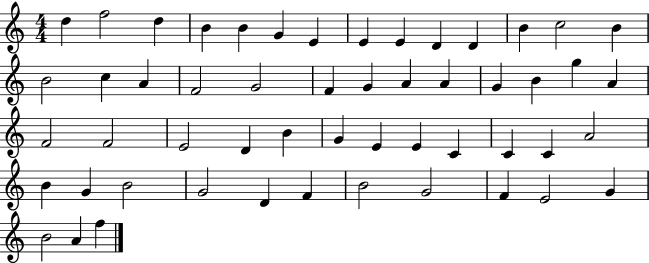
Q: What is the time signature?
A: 4/4